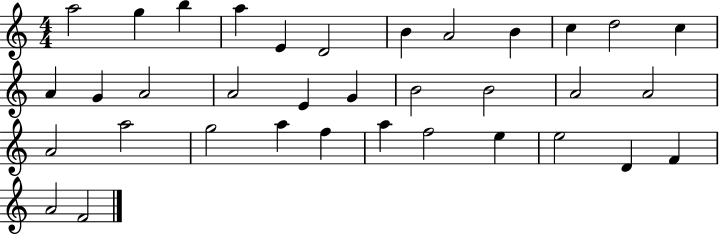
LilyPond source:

{
  \clef treble
  \numericTimeSignature
  \time 4/4
  \key c \major
  a''2 g''4 b''4 | a''4 e'4 d'2 | b'4 a'2 b'4 | c''4 d''2 c''4 | \break a'4 g'4 a'2 | a'2 e'4 g'4 | b'2 b'2 | a'2 a'2 | \break a'2 a''2 | g''2 a''4 f''4 | a''4 f''2 e''4 | e''2 d'4 f'4 | \break a'2 f'2 | \bar "|."
}